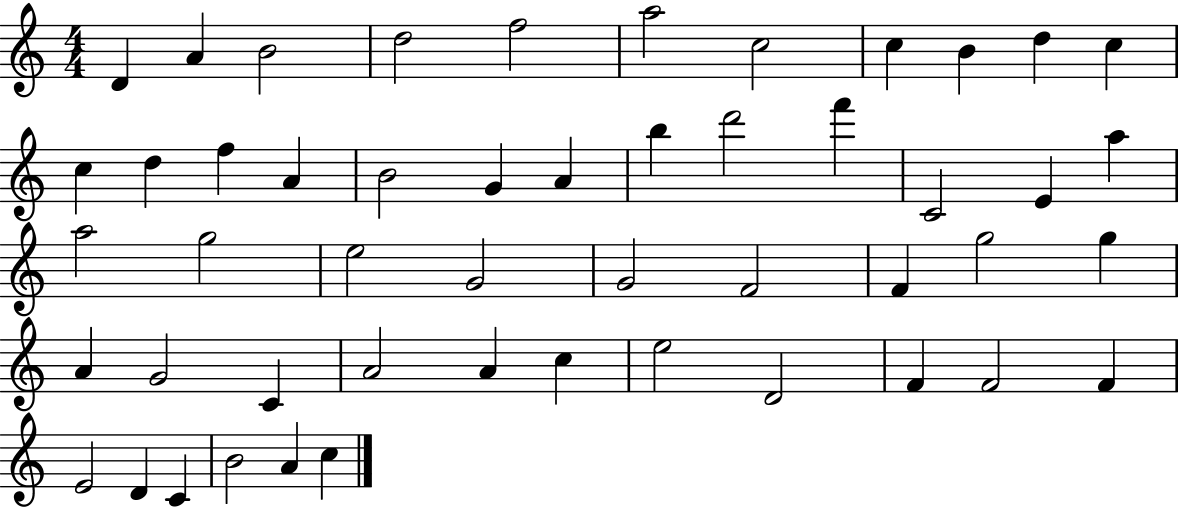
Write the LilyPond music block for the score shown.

{
  \clef treble
  \numericTimeSignature
  \time 4/4
  \key c \major
  d'4 a'4 b'2 | d''2 f''2 | a''2 c''2 | c''4 b'4 d''4 c''4 | \break c''4 d''4 f''4 a'4 | b'2 g'4 a'4 | b''4 d'''2 f'''4 | c'2 e'4 a''4 | \break a''2 g''2 | e''2 g'2 | g'2 f'2 | f'4 g''2 g''4 | \break a'4 g'2 c'4 | a'2 a'4 c''4 | e''2 d'2 | f'4 f'2 f'4 | \break e'2 d'4 c'4 | b'2 a'4 c''4 | \bar "|."
}